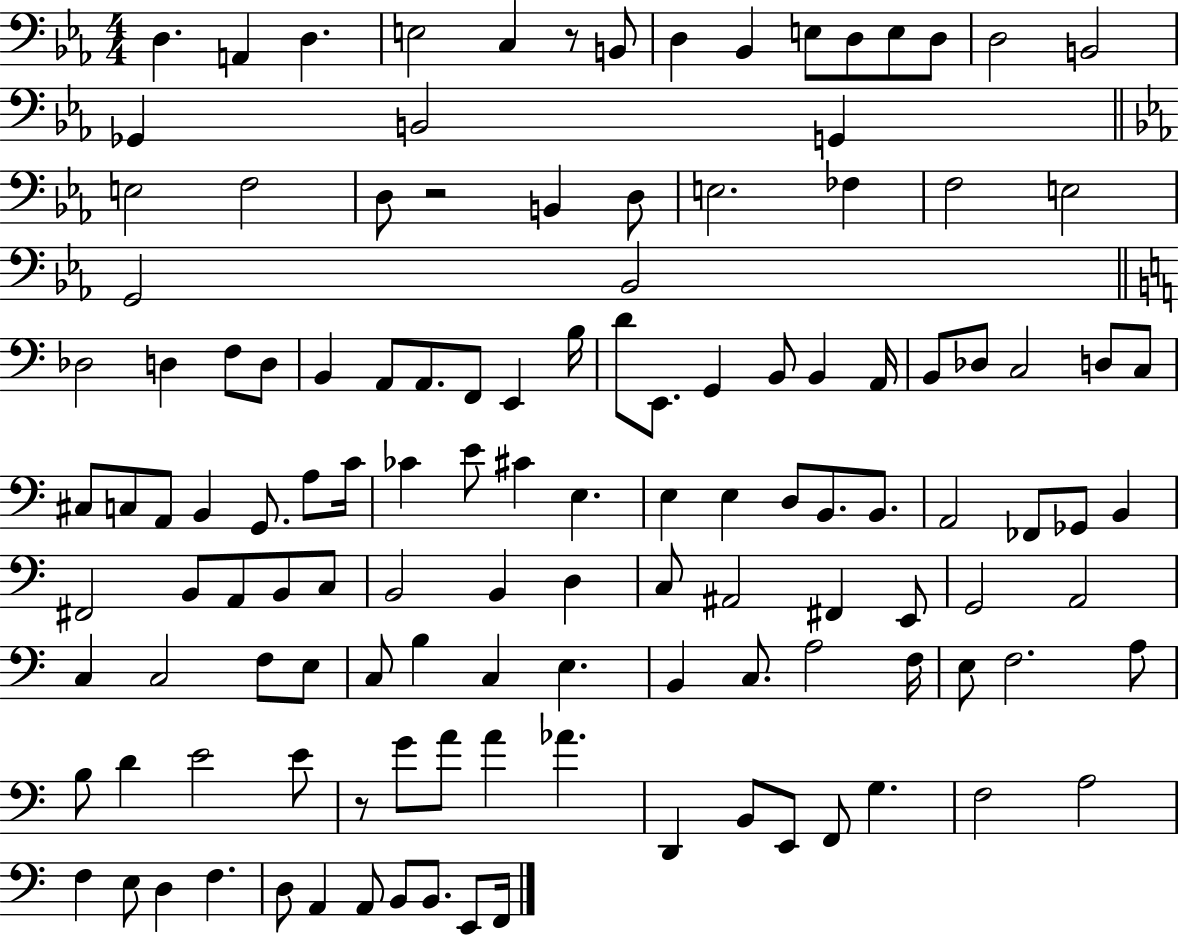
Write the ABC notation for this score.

X:1
T:
M:4/4
L:1/8
K:Eb clef=bass
D,3 =A,,2 D,3 | =E,4 C,2 z =B,, | D,2 B,,2 =E, D, =E, D, | D,4 =B,,4 |
_G,,2 =B,,4 =G,,2 ||
K:Eb clef=bass
=E,4 F,4 | D, z4 =B,,2 D, | =E,6 _F,2 | F,4 =E,4 |
G,,4 B,,4 ||
K:C clef=bass
_D,4 =D,2 F, =D, | B,,2 A,, A,,3/2 F,, E,,2 B,/2 | D E,,3/2 G,,2 B,, B,,2 A,,/2 | B,, _D, C,4 =D, C, |
^C, =C, A,, B,,2 G,,3/2 A, =C/2 | _C2 E ^C2 E,3 | E,2 E,2 D, B,,3/2 B,,3/2 | A,,4 _F,, _G,, B,,2 |
^F,,4 B,, A,, B,, C, | B,,4 B,,2 D,2 | C, ^A,,4 ^F,,2 E,, | G,,4 A,,4 |
C,2 C,4 F, E, | C, B,2 C,2 E,3 | B,,2 C,3/2 A,4 F,/2 | E, F,6 A, |
B, D2 E4 E | z G A A2 _A3 | D,,2 B,, E,, F,, G,3 | F,4 A,4 |
F,2 E, D,2 F,3 | D, A,,2 A,, B,, B,,3/2 E,, F,,/2 |]